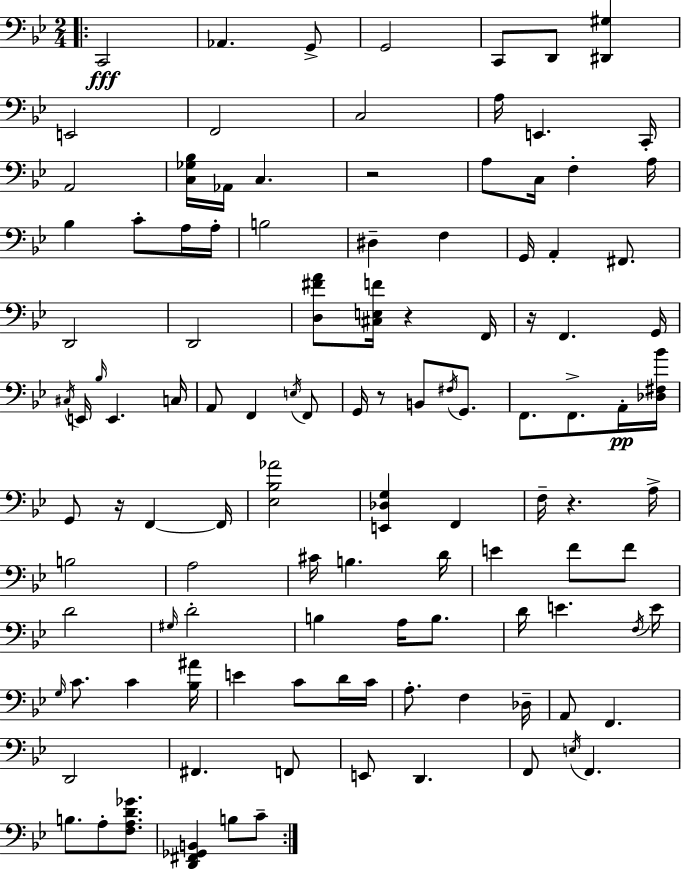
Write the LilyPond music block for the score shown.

{
  \clef bass
  \numericTimeSignature
  \time 2/4
  \key bes \major
  \repeat volta 2 { \bar ".|:" c,2\fff | aes,4. g,8-> | g,2 | c,8 d,8 <dis, gis>4 | \break e,2 | f,2 | c2 | a16 e,4. c,16-. | \break a,2 | <c ges bes>16 aes,16 c4. | r2 | a8 c16 f4-. a16 | \break bes4 c'8-. a16 a16-. | b2 | dis4-- f4 | g,16 a,4-. fis,8. | \break d,2 | d,2 | <d fis' a'>8 <cis e f'>16 r4 f,16 | r16 f,4. g,16 | \break \acciaccatura { cis16 } e,16 \grace { bes16 } e,4. c16 | a,8 f,4 \acciaccatura { e16 } f,8 | g,16 r8 b,8 \acciaccatura { fis16 } g,8. | f,8. f,8.-> a,16-.\pp <des fis bes'>16 | \break g,8 r16 f,4~ f,16 | <ees bes aes'>2 | <e, des g>4 f,4 | f16-- r4. a16-> | \break b2 | a2 | cis'16 b4. d'16 | e'4 f'8 f'8 | \break d'2 | \grace { gis16 } d'2-. | b4 a16 b8. | d'16 e'4. \acciaccatura { f16 } e'16 | \break \grace { g16 } c'8. c'4 <bes ais'>16 | e'4 c'8 d'16 c'16 | a8.-. f4 des16-- | a,8 f,4. | \break d,2 | fis,4. f,8 | e,8 d,4. | f,8 \acciaccatura { e16 } f,4. | \break b8. a8-. <f a d' ges'>8. | <d, fis, ges, b,>4 b8 c'8-- | }
}